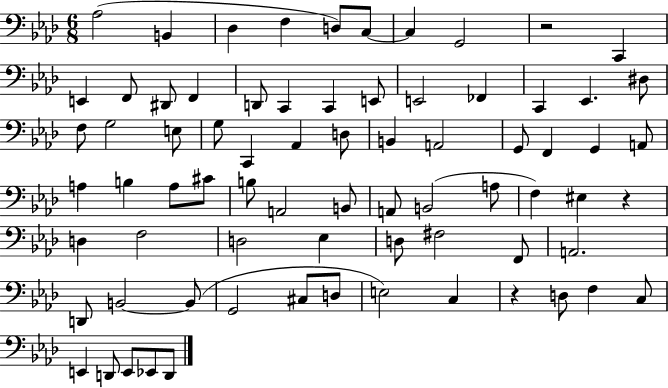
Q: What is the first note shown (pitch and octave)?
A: Ab3